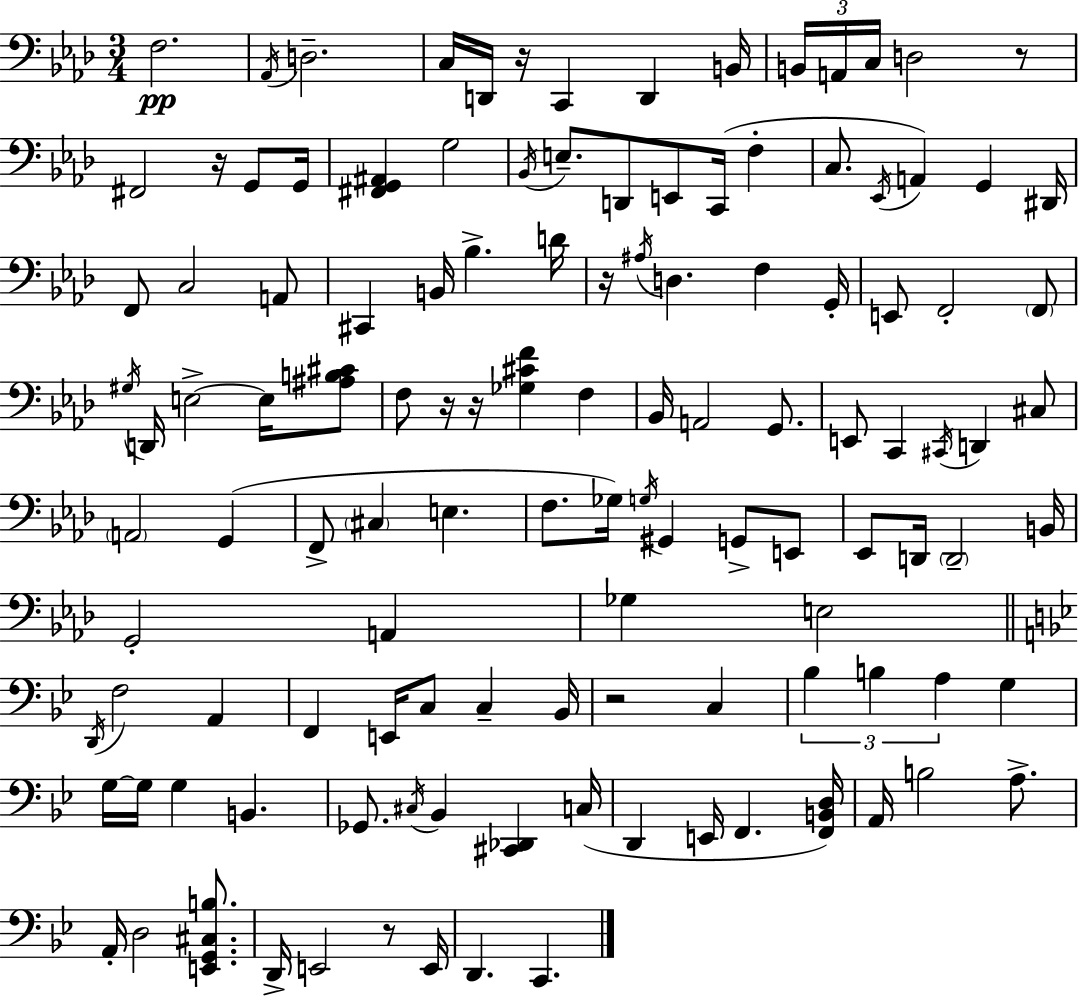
{
  \clef bass
  \numericTimeSignature
  \time 3/4
  \key aes \major
  f2.\pp | \acciaccatura { aes,16 } d2.-- | c16 d,16 r16 c,4 d,4 b,16 | \tuplet 3/2 { b,16 a,16 c16 } d2 r8 | \break fis,2 r16 g,8 g,16 | <fis, g, ais,>4 g2 | \acciaccatura { bes,16 } e8.-- d,8 e,8 c,16( f4-. | c8. \acciaccatura { ees,16 }) a,4 g,4 dis,16 | \break f,8 c2 a,8 | cis,4 b,16 bes4.-> d'16 | r16 \acciaccatura { ais16 } d4. f4 g,16-. | e,8 f,2-. \parenthesize f,8 | \break \acciaccatura { gis16 } d,16 e2->~ e16 <ais b cis'>8 | f8 r16 r16 <ges cis' f'>4 f4 | bes,16 a,2 g,8. | e,8 c,4 \acciaccatura { cis,16 } d,4 cis8 | \break \parenthesize a,2 g,4( | f,8-> \parenthesize cis4 e4. | f8. ges16) \acciaccatura { g16 } gis,4 g,8-> e,8 | ees,8 d,16 \parenthesize d,2-- b,16 | \break g,2-. a,4 | ges4 e2 | \bar "||" \break \key g \minor \acciaccatura { d,16 } f2 a,4 | f,4 e,16 c8 c4-- bes,16 | r2 c4 | \tuplet 3/2 { bes4 b4 a4 } g4 | \break g16~ g16 g4 b,4. | ges,8. \acciaccatura { cis16 } bes,4 <cis, des,>4 c16( | d,4 e,16 f,4. <f, b, d>16) | a,16 b2 a8.-> | \break a,16-. d2 <e, g, cis b>8. | d,16-> e,2 r8 e,16 | d,4. c,4. | \bar "|."
}